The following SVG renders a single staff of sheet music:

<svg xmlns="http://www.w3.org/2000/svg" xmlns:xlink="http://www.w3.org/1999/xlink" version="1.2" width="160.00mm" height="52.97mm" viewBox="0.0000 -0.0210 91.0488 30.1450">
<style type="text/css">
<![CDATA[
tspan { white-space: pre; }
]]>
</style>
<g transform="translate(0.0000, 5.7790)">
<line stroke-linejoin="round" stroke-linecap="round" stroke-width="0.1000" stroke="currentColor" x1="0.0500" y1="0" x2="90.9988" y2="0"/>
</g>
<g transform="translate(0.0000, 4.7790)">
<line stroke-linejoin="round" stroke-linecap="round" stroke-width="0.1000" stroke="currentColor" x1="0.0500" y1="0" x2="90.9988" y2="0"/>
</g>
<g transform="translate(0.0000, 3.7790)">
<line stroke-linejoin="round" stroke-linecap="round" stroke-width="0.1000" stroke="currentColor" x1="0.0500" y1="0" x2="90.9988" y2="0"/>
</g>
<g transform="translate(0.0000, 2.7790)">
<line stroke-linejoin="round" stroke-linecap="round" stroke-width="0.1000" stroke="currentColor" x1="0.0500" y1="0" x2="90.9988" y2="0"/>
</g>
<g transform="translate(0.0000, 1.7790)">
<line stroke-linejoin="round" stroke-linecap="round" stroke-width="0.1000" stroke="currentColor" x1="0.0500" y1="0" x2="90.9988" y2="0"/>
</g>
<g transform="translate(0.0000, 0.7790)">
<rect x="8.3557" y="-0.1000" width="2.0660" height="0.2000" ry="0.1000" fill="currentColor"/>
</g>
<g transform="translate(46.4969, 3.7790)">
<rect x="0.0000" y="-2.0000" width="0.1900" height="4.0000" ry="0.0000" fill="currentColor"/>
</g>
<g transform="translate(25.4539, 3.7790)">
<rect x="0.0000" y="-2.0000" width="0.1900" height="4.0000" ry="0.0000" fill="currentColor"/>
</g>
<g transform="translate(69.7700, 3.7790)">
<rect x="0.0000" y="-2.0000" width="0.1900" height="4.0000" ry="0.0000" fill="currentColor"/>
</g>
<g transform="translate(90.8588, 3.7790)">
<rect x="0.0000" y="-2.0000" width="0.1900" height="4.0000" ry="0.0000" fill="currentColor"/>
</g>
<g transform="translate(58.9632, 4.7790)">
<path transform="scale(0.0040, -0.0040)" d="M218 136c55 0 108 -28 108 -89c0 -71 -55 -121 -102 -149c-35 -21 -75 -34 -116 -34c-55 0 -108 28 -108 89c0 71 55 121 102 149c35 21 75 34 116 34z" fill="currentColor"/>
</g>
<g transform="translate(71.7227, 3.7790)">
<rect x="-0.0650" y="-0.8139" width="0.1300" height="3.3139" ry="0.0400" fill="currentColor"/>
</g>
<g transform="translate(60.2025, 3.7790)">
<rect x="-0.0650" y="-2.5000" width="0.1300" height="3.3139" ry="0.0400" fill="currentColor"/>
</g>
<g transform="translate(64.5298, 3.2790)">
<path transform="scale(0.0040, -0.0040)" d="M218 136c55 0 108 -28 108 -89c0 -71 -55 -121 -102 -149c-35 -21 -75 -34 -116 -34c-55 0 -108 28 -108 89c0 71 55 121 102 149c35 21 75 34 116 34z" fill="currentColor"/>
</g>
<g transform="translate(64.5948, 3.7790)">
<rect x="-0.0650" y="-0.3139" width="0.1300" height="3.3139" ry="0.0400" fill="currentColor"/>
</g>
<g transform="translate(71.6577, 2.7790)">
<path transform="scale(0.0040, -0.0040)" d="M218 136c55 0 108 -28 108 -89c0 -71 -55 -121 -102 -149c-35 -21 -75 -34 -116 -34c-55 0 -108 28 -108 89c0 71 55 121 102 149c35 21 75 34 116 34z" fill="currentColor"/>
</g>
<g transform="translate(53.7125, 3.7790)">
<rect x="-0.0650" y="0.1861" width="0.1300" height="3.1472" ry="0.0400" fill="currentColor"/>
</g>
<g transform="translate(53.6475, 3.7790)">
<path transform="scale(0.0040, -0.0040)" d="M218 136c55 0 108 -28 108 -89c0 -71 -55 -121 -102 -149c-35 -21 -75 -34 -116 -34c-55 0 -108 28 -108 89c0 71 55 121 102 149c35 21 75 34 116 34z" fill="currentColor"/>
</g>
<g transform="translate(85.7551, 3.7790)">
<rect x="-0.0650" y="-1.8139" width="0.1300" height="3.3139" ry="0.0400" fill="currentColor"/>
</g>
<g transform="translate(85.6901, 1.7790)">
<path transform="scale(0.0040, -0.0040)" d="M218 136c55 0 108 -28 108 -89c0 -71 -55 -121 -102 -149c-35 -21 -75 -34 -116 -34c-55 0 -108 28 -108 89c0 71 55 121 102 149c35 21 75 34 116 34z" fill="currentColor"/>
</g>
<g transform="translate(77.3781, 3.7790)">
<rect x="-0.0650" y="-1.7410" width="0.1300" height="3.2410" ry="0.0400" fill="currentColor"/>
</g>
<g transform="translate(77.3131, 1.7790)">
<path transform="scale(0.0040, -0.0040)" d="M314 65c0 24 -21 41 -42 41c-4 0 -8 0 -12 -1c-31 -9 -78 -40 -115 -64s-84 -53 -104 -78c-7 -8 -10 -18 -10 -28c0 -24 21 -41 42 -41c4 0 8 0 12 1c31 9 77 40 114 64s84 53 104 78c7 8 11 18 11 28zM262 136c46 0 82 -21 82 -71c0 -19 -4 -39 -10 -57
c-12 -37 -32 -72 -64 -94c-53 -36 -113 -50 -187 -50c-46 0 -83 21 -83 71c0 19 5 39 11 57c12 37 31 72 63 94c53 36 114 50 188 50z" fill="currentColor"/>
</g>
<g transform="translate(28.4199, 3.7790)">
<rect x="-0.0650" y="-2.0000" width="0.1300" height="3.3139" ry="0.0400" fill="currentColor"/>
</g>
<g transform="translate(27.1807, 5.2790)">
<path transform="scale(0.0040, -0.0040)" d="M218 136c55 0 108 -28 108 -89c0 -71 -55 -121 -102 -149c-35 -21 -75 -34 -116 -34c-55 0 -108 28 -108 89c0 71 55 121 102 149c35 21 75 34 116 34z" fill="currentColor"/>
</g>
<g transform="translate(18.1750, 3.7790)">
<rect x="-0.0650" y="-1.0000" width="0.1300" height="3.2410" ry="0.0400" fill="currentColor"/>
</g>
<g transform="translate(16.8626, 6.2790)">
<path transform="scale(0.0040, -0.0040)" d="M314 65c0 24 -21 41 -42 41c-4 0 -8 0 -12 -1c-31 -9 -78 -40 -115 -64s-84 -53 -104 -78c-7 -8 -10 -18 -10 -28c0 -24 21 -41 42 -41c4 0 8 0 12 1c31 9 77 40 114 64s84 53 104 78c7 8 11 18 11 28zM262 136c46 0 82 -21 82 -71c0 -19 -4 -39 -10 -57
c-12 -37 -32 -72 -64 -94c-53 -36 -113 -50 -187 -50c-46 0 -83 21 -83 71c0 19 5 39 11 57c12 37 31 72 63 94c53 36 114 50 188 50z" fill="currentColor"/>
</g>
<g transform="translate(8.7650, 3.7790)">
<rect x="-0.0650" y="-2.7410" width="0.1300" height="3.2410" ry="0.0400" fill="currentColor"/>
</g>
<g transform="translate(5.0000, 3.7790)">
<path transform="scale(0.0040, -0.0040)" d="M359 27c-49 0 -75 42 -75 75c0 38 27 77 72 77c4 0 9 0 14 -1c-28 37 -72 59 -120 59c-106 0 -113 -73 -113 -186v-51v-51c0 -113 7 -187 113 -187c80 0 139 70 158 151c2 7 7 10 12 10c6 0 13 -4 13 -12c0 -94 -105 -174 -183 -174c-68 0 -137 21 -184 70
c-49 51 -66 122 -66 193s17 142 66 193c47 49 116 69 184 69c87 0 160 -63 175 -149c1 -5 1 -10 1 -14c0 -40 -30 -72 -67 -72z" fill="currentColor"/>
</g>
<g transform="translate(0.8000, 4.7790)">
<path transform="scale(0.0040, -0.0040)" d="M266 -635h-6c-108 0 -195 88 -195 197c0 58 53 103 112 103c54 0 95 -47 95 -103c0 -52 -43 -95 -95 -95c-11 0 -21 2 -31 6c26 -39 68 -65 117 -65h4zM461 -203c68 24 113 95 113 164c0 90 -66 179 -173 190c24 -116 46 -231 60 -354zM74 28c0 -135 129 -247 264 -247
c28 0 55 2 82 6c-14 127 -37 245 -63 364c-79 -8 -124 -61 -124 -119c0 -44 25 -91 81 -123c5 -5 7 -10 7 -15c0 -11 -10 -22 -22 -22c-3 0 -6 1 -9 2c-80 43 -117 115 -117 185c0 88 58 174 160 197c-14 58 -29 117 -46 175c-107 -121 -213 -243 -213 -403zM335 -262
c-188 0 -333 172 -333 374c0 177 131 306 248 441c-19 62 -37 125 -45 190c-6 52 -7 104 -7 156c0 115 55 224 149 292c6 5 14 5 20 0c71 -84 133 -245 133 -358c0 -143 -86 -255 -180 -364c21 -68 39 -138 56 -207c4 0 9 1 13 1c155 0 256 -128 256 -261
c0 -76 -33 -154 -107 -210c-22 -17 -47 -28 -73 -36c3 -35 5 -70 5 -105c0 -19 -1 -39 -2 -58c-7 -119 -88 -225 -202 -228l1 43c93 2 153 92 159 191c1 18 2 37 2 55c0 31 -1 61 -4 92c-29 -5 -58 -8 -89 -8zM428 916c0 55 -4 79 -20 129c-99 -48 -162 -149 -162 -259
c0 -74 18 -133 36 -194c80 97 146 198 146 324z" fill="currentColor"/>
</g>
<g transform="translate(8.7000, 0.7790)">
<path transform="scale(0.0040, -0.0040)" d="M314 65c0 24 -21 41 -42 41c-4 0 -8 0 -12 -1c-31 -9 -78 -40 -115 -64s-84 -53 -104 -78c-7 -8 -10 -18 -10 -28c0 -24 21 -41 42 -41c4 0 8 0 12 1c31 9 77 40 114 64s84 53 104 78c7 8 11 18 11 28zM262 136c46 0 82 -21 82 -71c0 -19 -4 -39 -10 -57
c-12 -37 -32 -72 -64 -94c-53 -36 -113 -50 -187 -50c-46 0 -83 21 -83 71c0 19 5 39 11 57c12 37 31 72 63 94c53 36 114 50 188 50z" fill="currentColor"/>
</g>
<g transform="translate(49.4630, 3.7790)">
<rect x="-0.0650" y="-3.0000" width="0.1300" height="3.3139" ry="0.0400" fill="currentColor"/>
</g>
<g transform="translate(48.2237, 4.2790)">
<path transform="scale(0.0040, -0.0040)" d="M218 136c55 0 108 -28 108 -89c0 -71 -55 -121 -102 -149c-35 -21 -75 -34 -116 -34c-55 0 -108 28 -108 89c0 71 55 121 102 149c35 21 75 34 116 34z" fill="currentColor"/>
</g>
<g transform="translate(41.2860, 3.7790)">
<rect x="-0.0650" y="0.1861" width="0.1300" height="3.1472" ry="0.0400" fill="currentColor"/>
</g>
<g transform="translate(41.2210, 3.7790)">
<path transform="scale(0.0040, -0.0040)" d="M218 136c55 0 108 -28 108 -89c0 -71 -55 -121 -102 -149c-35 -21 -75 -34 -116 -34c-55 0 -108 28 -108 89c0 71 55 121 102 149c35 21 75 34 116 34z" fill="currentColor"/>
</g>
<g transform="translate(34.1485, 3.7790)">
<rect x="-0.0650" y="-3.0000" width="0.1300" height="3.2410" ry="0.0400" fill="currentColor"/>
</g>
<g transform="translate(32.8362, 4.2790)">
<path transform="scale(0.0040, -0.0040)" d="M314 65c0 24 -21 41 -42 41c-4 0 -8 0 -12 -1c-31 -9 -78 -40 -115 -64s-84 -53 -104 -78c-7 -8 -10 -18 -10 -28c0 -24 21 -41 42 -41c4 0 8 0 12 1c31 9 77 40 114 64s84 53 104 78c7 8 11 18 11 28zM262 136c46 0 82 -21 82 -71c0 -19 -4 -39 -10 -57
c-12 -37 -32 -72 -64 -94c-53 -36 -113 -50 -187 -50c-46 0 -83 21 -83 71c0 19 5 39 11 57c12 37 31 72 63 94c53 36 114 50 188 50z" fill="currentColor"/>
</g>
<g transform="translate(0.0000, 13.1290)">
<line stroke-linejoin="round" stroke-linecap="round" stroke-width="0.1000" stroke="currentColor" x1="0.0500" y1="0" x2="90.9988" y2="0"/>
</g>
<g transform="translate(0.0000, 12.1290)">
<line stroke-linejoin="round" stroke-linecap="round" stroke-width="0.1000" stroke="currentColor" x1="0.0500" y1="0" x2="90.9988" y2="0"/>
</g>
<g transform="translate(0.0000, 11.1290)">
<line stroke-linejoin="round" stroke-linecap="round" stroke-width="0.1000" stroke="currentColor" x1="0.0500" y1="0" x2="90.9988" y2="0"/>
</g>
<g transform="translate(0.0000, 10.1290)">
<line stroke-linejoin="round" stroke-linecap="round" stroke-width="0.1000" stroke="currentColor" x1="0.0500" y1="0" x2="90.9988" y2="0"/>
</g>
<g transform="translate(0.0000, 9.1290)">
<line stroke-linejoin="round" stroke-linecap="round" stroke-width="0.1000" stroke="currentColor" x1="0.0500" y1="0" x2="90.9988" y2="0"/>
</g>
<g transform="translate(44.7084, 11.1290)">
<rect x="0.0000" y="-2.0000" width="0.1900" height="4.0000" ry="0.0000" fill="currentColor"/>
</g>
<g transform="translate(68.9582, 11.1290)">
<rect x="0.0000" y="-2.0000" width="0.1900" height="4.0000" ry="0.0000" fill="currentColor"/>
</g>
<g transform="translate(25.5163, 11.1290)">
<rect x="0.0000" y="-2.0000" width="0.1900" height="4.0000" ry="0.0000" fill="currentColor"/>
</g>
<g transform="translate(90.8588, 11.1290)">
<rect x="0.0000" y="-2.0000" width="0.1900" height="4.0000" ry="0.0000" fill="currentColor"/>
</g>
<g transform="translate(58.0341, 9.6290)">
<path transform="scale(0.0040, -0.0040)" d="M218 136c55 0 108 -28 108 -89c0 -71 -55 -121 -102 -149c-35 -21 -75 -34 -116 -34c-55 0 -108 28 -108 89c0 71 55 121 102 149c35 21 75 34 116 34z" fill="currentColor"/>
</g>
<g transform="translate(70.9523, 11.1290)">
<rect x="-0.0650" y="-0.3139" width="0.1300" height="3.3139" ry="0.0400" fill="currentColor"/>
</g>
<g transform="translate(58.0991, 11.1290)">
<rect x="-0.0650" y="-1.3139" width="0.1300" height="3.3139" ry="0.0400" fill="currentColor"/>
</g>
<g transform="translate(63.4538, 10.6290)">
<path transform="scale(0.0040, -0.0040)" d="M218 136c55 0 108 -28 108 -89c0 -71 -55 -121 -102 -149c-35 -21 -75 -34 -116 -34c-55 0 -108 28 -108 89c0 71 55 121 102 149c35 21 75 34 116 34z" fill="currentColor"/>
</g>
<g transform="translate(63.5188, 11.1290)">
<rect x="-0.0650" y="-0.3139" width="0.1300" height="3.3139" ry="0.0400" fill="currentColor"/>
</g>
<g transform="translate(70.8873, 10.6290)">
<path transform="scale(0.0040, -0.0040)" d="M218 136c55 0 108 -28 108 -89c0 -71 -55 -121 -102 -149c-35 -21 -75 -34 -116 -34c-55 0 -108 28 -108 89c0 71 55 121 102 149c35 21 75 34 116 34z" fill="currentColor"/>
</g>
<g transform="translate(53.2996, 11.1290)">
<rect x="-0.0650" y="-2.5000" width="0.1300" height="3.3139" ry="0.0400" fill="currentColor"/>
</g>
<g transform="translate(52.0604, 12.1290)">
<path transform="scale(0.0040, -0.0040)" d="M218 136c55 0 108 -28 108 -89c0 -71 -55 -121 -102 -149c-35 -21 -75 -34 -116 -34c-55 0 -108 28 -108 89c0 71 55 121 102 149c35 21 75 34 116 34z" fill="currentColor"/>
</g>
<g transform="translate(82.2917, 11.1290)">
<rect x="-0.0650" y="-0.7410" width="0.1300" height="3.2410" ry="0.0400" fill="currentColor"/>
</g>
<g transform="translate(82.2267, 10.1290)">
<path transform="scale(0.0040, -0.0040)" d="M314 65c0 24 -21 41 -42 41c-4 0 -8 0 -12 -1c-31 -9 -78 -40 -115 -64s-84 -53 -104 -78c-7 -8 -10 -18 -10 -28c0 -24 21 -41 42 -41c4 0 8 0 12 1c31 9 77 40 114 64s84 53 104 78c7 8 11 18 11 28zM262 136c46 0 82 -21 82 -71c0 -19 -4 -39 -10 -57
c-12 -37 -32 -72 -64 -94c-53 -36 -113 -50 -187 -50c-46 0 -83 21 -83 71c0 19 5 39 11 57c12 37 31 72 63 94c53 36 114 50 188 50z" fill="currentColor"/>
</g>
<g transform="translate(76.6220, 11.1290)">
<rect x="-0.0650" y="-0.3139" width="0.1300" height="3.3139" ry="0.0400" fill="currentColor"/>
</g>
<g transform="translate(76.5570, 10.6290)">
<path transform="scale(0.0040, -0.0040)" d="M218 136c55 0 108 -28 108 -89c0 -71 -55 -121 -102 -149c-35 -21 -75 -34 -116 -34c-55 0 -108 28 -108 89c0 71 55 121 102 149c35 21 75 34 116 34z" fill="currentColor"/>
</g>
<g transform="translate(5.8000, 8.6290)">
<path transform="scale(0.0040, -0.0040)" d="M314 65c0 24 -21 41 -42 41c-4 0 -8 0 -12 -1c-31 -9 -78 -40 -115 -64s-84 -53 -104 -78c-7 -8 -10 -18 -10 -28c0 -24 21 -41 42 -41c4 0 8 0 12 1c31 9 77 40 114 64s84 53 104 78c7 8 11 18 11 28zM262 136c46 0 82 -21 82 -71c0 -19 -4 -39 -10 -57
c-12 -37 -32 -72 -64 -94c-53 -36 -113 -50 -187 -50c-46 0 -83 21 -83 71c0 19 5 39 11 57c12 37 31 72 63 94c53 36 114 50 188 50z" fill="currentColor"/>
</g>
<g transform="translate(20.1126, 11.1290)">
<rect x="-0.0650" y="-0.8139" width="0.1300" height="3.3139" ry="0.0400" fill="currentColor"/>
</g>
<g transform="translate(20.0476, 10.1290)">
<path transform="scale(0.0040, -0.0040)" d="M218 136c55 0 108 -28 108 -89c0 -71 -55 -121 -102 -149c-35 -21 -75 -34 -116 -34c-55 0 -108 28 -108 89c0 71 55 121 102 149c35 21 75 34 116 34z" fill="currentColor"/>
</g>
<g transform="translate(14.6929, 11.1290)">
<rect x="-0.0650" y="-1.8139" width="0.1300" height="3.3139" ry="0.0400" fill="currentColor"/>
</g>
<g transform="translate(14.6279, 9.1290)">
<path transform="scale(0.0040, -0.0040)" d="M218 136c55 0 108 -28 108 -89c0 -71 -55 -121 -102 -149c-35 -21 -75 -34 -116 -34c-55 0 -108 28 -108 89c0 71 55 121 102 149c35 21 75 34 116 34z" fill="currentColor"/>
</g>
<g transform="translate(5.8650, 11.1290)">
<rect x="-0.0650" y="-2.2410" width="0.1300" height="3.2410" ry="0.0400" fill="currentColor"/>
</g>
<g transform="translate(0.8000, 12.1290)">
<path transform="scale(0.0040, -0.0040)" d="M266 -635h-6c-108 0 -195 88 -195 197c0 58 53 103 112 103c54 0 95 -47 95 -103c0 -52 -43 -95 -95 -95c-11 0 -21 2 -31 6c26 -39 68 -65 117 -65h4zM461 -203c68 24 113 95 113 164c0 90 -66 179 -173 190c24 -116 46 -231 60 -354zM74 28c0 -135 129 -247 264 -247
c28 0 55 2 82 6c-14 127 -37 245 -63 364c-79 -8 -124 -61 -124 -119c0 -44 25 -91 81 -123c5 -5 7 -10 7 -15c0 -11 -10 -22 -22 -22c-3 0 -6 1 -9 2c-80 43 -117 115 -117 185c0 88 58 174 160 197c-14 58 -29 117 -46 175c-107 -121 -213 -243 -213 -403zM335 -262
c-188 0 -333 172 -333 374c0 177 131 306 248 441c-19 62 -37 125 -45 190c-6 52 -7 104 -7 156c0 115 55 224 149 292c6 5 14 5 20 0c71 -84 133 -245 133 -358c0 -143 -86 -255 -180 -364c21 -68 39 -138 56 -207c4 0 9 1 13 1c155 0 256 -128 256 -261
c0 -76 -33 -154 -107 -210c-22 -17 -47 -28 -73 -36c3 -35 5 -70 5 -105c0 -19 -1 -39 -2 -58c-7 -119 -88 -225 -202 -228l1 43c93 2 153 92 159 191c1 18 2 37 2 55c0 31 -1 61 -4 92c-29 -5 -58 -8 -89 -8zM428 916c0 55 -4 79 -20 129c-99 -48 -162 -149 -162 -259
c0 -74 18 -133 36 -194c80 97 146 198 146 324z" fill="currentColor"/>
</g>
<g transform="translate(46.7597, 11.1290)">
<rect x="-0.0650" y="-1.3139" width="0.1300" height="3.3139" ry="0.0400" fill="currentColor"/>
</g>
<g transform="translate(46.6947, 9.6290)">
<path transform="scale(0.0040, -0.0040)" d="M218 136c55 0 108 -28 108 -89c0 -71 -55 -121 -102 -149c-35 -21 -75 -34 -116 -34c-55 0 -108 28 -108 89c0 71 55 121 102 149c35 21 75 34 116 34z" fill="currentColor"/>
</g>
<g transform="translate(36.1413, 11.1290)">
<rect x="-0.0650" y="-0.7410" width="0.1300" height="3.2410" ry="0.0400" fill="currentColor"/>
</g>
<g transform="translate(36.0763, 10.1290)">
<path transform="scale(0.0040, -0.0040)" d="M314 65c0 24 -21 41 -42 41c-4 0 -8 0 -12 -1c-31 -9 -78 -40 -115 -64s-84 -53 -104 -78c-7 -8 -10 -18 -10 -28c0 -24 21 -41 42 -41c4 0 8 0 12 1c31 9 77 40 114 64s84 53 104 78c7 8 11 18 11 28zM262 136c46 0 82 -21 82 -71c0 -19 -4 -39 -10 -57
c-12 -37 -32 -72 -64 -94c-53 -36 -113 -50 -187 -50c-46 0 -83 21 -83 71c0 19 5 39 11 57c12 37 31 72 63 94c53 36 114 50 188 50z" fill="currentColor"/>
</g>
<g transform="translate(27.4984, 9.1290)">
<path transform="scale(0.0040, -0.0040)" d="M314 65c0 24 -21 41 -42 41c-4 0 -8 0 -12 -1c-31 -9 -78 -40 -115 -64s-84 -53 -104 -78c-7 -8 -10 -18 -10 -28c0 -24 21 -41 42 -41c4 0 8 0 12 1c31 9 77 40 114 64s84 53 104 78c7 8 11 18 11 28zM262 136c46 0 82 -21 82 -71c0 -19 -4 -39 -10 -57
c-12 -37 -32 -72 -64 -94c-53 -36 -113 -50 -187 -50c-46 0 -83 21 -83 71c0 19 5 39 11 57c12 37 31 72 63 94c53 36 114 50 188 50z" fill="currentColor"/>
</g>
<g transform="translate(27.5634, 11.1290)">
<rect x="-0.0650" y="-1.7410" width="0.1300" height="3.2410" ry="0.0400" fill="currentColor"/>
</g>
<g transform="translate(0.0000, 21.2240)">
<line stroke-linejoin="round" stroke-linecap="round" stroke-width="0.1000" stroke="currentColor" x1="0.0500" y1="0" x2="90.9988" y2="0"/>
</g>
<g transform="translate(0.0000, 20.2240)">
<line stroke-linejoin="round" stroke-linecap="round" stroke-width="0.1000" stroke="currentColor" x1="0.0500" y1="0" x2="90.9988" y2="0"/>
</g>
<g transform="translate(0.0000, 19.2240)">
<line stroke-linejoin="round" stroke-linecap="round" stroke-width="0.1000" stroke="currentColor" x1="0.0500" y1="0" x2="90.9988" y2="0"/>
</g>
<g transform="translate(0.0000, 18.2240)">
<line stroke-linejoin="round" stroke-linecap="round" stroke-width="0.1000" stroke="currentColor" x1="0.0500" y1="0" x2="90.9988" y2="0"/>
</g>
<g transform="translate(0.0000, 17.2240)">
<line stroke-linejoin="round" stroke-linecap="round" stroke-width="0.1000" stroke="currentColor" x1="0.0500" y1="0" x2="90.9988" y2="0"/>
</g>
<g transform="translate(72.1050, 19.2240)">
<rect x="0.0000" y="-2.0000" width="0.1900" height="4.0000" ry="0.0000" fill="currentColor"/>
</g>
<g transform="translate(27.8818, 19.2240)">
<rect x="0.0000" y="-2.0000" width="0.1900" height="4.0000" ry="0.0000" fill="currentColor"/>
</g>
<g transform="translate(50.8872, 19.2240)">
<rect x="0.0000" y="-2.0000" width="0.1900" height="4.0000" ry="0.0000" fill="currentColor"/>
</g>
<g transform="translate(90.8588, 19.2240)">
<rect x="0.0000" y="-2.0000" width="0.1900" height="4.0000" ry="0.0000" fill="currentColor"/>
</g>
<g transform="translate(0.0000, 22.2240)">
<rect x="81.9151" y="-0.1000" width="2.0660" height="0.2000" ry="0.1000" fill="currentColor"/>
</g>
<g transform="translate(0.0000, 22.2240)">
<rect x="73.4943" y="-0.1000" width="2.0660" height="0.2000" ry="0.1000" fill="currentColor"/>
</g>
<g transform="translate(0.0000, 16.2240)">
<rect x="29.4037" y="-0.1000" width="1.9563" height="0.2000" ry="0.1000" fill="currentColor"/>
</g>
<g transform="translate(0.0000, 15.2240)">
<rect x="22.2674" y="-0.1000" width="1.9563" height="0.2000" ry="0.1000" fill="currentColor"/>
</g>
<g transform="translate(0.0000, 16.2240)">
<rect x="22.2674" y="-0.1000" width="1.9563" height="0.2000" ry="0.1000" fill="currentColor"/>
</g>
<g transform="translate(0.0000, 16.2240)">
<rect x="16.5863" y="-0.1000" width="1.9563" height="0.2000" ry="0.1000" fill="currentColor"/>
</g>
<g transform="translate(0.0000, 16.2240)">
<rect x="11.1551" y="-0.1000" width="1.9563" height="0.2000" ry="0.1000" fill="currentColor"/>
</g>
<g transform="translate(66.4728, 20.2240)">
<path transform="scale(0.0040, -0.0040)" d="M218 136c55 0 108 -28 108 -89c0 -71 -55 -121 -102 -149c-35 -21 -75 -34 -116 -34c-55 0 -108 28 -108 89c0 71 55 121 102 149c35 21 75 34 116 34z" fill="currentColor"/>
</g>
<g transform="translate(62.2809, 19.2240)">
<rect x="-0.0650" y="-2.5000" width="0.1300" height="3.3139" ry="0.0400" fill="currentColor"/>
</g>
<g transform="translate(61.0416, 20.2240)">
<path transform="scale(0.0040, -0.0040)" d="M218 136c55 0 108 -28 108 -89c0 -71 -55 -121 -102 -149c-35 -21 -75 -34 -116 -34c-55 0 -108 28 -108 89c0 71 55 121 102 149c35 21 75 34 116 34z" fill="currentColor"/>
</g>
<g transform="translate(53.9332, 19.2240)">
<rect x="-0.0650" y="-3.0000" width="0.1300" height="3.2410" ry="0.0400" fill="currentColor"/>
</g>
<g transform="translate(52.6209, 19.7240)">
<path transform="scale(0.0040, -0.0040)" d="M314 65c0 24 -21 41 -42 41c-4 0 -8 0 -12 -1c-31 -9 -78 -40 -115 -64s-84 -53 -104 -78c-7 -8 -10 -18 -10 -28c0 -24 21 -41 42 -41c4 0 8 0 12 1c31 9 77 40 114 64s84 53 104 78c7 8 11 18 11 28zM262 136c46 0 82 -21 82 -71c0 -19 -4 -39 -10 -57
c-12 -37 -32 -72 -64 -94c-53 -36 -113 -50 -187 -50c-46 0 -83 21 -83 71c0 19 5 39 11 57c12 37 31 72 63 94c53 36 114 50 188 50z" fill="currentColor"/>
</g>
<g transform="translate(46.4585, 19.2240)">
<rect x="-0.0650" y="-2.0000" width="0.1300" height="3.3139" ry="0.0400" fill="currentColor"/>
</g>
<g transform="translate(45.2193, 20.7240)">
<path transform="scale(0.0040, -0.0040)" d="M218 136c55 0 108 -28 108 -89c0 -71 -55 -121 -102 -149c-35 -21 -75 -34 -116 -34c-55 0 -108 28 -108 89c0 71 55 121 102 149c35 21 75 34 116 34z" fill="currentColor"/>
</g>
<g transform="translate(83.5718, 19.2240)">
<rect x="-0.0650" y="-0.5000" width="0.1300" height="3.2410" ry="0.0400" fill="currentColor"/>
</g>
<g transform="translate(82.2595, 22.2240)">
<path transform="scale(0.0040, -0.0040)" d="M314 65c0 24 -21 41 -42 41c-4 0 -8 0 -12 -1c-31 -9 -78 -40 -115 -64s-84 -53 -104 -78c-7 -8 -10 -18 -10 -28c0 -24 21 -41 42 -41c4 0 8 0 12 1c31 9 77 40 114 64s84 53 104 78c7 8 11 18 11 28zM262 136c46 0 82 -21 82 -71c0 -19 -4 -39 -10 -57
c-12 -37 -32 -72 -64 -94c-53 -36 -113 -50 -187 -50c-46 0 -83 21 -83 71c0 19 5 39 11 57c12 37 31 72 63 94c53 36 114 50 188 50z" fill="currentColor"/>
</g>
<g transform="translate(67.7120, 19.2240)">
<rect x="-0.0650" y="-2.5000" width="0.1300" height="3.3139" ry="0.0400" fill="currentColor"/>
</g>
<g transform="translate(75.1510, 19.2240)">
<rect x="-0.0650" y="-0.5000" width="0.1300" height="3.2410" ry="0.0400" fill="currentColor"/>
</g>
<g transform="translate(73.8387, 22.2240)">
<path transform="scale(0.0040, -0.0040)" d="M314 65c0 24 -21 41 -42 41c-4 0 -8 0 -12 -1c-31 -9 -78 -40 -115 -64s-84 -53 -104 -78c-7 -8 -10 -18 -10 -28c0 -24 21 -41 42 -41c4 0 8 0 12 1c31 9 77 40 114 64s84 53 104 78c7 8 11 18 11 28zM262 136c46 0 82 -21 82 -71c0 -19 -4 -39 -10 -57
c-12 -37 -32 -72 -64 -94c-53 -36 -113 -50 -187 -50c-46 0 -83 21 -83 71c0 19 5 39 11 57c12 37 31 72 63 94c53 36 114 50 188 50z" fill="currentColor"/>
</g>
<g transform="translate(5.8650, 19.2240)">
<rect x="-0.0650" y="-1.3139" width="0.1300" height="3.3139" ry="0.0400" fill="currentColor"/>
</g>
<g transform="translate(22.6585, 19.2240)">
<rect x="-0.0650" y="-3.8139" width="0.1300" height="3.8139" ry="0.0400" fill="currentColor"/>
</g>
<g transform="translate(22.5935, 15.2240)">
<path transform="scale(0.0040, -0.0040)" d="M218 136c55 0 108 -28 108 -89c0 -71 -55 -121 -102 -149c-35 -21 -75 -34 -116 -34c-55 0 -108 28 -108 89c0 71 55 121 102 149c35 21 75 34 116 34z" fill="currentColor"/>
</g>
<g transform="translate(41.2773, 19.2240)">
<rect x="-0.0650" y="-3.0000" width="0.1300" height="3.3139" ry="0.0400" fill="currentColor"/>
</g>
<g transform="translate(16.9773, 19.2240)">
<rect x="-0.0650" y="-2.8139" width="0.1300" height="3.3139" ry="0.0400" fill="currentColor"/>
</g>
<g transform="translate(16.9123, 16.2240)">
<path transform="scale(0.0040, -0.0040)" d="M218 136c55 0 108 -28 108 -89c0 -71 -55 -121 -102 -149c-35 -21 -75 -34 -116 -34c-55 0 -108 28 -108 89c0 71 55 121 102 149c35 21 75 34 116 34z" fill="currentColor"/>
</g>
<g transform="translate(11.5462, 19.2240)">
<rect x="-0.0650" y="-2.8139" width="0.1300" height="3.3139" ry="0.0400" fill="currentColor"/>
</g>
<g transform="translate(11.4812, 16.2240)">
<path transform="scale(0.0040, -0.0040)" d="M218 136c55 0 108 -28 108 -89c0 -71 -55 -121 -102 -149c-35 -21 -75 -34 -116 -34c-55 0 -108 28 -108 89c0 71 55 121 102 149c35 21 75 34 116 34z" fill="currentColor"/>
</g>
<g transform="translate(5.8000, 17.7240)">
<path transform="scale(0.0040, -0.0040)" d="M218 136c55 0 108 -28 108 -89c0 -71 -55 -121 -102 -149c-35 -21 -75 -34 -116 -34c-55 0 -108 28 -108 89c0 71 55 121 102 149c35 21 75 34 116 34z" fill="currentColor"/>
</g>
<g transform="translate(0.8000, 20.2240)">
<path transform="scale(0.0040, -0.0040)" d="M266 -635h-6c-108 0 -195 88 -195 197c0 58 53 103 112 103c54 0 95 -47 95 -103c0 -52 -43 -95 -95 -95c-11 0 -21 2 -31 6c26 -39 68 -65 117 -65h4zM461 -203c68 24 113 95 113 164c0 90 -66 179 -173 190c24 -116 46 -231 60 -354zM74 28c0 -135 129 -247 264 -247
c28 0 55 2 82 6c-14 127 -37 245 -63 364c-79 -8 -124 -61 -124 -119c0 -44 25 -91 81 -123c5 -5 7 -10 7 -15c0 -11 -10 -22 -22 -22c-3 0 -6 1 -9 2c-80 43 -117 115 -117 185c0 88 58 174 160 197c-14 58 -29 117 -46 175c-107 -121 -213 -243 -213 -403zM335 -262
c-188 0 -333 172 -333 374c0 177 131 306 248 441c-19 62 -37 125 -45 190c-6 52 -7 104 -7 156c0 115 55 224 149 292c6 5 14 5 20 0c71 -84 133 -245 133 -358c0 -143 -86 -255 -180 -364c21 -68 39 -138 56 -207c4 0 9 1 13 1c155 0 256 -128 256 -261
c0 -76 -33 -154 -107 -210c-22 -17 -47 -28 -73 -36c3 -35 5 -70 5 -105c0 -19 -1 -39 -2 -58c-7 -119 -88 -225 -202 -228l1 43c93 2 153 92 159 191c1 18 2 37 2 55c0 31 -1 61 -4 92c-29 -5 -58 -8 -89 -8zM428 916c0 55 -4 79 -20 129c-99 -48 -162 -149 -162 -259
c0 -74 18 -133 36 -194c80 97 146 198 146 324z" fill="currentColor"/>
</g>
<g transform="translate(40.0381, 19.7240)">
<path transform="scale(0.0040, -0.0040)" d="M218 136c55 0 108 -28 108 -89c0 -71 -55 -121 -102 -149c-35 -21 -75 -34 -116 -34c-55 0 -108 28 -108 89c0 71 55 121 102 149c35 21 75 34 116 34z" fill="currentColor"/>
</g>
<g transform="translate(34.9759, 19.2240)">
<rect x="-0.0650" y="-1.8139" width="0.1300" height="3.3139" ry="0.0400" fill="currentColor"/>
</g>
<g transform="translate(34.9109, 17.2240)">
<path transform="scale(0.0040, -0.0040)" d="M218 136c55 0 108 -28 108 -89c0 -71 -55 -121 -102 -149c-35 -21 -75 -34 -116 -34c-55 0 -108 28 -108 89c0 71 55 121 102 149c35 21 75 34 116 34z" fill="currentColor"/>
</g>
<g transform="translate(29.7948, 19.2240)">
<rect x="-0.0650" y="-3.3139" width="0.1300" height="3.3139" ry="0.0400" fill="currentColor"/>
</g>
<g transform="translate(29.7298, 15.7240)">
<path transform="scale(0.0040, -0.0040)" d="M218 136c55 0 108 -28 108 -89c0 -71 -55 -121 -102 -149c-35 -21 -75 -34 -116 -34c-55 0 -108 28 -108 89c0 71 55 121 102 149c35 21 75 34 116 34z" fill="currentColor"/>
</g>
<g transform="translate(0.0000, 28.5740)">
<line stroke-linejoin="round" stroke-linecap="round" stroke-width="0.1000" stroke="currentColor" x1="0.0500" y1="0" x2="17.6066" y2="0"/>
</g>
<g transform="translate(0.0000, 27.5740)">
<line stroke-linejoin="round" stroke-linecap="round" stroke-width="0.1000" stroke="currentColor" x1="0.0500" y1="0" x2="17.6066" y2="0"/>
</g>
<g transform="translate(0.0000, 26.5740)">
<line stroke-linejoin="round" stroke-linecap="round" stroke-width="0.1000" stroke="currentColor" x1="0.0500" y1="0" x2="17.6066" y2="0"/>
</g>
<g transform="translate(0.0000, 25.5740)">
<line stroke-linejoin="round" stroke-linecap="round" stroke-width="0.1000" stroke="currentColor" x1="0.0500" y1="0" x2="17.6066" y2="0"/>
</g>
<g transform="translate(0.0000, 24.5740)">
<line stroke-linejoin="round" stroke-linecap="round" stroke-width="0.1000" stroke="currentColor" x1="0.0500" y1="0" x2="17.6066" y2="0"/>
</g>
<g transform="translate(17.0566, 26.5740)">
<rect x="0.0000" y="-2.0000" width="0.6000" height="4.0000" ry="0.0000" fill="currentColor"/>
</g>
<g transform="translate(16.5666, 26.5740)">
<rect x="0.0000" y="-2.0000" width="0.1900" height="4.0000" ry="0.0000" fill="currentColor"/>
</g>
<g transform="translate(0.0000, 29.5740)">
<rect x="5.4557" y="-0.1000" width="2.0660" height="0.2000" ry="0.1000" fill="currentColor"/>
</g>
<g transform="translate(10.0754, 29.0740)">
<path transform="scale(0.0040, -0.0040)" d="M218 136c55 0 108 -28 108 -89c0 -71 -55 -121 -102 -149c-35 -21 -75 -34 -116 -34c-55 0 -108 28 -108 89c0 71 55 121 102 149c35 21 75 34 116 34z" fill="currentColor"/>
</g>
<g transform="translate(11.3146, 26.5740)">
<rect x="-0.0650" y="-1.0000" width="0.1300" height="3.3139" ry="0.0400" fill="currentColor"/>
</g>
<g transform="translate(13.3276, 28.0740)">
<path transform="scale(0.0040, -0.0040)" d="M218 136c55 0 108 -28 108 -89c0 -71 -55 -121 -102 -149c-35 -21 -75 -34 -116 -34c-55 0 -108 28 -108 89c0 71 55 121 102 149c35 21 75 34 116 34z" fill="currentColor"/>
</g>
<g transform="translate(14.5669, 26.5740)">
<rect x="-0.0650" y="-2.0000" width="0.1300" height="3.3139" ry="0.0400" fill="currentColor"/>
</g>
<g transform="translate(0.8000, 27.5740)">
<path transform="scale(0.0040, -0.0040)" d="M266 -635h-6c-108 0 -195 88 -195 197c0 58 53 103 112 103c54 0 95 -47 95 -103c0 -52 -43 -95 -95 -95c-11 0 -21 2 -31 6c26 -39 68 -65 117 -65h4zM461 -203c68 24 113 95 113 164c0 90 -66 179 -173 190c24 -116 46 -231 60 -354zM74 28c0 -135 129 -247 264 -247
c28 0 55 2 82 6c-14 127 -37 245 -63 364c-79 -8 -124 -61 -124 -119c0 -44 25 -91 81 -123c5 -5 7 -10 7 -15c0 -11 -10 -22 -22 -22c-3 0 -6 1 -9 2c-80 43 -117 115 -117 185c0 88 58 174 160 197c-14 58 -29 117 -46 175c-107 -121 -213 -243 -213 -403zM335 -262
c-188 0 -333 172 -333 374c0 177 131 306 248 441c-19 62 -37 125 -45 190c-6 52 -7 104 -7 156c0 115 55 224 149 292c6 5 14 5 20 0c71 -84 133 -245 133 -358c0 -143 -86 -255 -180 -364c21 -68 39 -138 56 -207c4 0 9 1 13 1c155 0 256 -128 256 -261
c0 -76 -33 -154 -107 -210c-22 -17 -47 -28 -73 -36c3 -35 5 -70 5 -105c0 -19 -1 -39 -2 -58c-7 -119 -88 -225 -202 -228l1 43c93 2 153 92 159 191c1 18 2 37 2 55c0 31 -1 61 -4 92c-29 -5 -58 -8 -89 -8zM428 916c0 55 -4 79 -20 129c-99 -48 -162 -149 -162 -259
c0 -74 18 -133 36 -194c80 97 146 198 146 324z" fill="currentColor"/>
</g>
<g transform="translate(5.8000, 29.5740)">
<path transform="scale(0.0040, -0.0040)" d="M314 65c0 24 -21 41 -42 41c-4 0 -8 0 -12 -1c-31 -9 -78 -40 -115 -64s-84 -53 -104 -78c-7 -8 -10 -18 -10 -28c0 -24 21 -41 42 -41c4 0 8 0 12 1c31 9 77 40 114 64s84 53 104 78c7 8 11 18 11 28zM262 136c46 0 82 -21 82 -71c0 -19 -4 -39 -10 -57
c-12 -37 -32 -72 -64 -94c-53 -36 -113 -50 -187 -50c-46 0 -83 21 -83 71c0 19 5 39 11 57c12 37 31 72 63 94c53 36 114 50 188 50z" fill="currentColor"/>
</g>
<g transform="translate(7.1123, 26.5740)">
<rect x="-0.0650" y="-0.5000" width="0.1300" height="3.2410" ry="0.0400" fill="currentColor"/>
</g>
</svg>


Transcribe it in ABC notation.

X:1
T:
M:C
L:1/8
K:C
a4 D4 | F2 A4 B2 | A2 B2 G2 c2 | d2 f4 f2 |
g4 f2 d2 | f4 d4 | e2 G2 e2 c2 | c2 c2 d4 |
e2 a2 a2 c'2 | b2 f2 A2 F2 | A4 G2 G2 | C4 C4 |
C4 D2 F2 |]